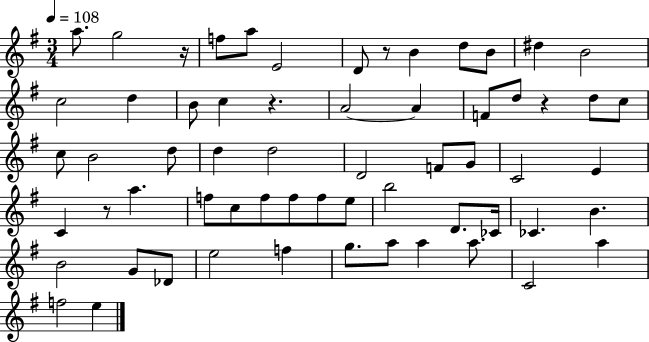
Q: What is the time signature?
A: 3/4